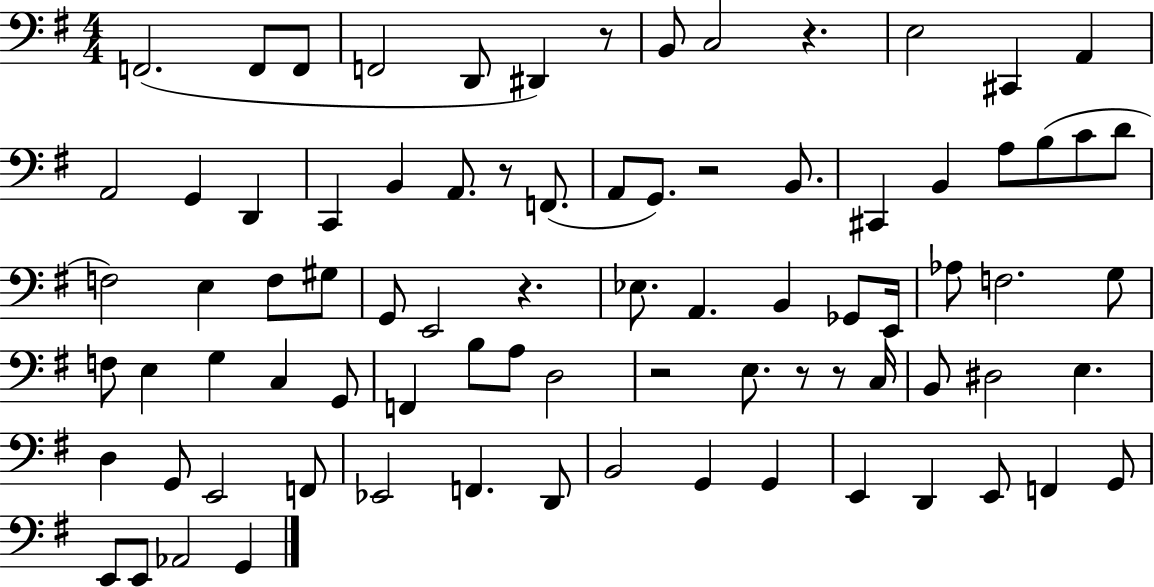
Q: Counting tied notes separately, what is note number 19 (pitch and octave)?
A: A2